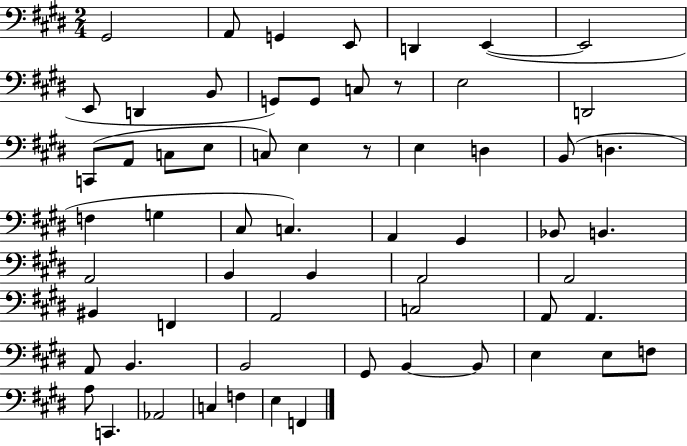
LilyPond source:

{
  \clef bass
  \numericTimeSignature
  \time 2/4
  \key e \major
  gis,2 | a,8 g,4 e,8 | d,4 e,4~( | e,2 | \break e,8 d,4 b,8 | g,8) g,8 c8 r8 | e2 | d,2 | \break c,8( a,8 c8 e8 | c8) e4 r8 | e4 d4 | b,8( d4. | \break f4 g4 | cis8 c4.) | a,4 gis,4 | bes,8 b,4. | \break a,2 | b,4 b,4 | a,2 | a,2 | \break bis,4 f,4 | a,2 | c2 | a,8 a,4. | \break a,8 b,4. | b,2 | gis,8 b,4~ b,8 | e4 e8 f8 | \break a8 c,4. | aes,2 | c4 f4 | e4 f,4 | \break \bar "|."
}